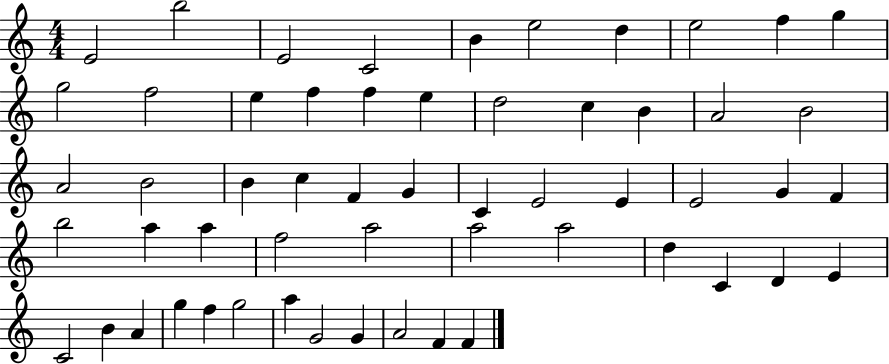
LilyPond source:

{
  \clef treble
  \numericTimeSignature
  \time 4/4
  \key c \major
  e'2 b''2 | e'2 c'2 | b'4 e''2 d''4 | e''2 f''4 g''4 | \break g''2 f''2 | e''4 f''4 f''4 e''4 | d''2 c''4 b'4 | a'2 b'2 | \break a'2 b'2 | b'4 c''4 f'4 g'4 | c'4 e'2 e'4 | e'2 g'4 f'4 | \break b''2 a''4 a''4 | f''2 a''2 | a''2 a''2 | d''4 c'4 d'4 e'4 | \break c'2 b'4 a'4 | g''4 f''4 g''2 | a''4 g'2 g'4 | a'2 f'4 f'4 | \break \bar "|."
}